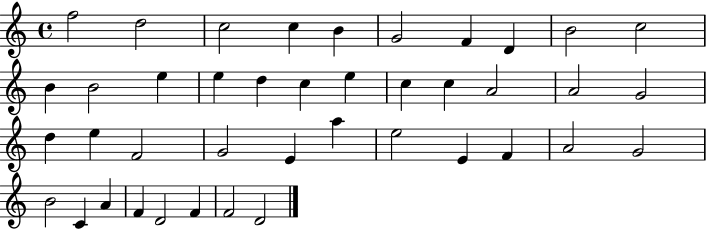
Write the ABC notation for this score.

X:1
T:
M:C
L:1/8
K:C
f4 d4 | c4 c2 B2 | G4 F2 D2 | B4 c4 |
B2 B4 e2 | e2 d2 c2 e2 | c2 c2 A4 | A4 G4 |
d2 e2 F4 | G4 E2 a2 | e4 E2 F2 | A4 G4 |
B4 C2 A2 | F2 D4 F2 | F4 D4 |]